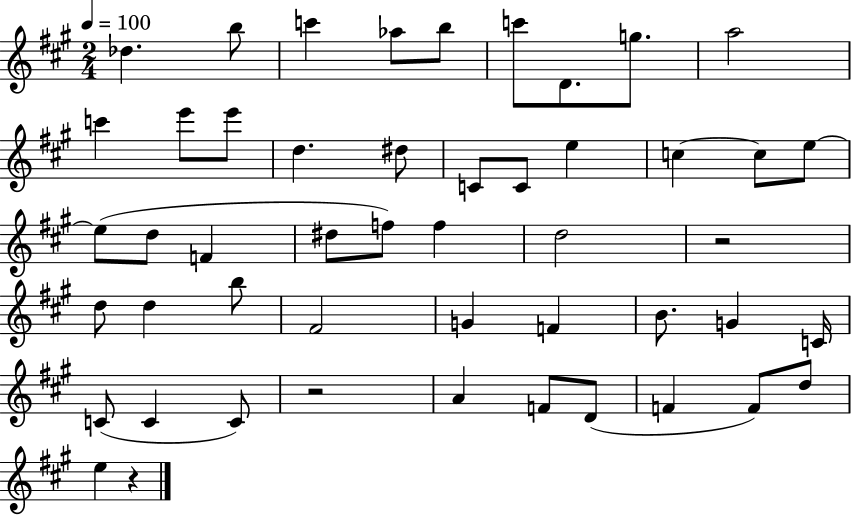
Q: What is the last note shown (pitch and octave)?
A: E5